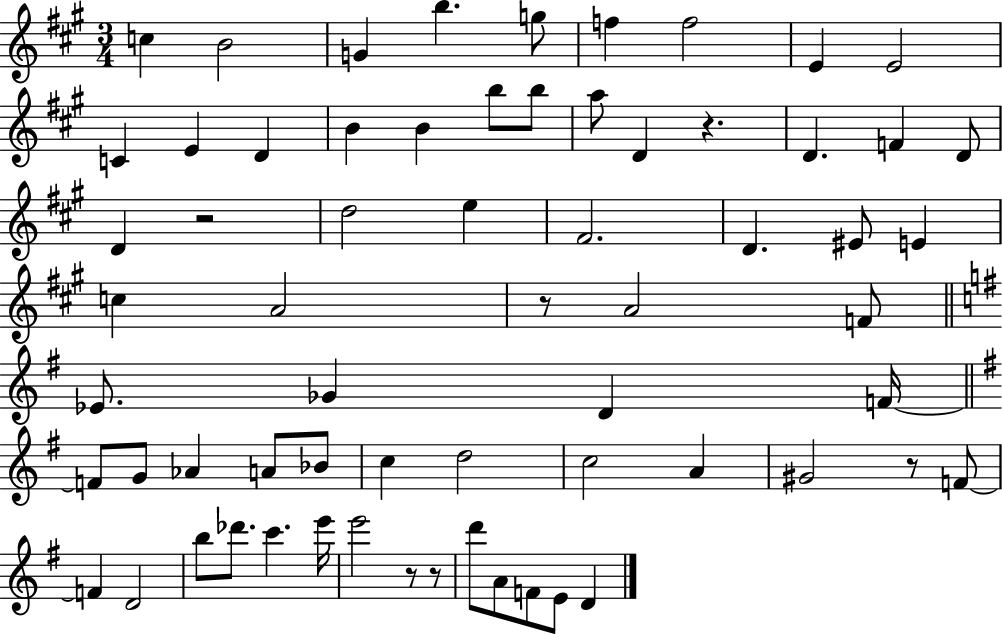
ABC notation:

X:1
T:
M:3/4
L:1/8
K:A
=c2 B4 | =G2 b3 =g | =f2 =f4 | E2 E4 |
=C2 E2 D2 | B2 B2 b b | a D2 z3 | D3 =F2 D |
D2 z4 | d4 e2 | F6 | D3 ^E =E2 |
=c2 A4 | z A4 =F ||
K:G
_E3/2 _G2 D2 =F/2- ||
K:Em
=F G _A2 =A _B | c2 d4 | c4 A2 | ^G4 z =F- |
=F2 D4 | b _d'3/2 c'3 e'/2 | e'4 z z | d' A =F E D2 |]